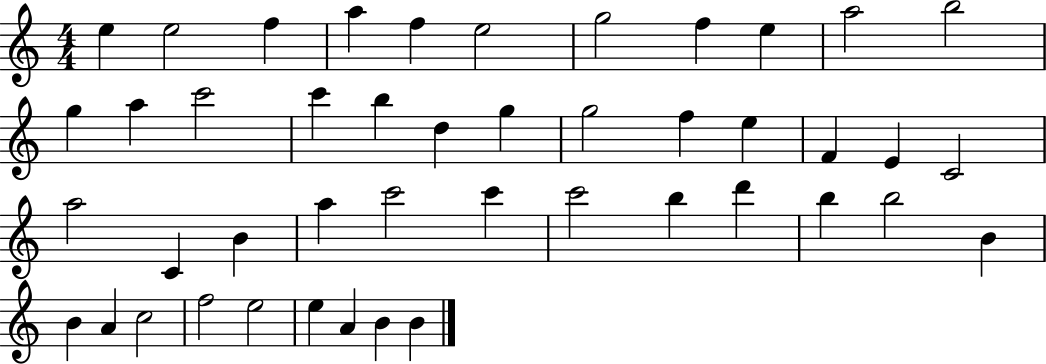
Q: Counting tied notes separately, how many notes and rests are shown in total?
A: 45